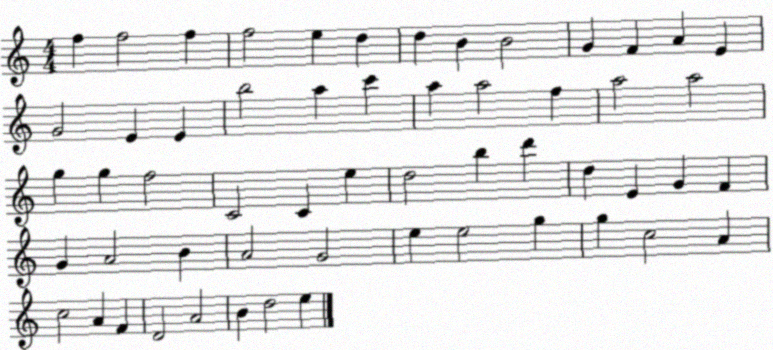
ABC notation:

X:1
T:
M:4/4
L:1/8
K:C
f2 f4 f2 | f4 e2 d2 | d2 B2 B4 | G2 F2 A2 E2 |
G4 E2 E2 | b4 a2 c'2 | a2 a4 f2 | a4 a4 |
g2 g2 f4 | C4 C2 e2 | d4 b2 d'2 | d2 E2 G2 F2 |
G2 A4 B2 | A4 G4 | e2 e4 g2 | g2 c4 A2 |
c4 A2 F2 | D4 A4 | B2 d4 e2 |]